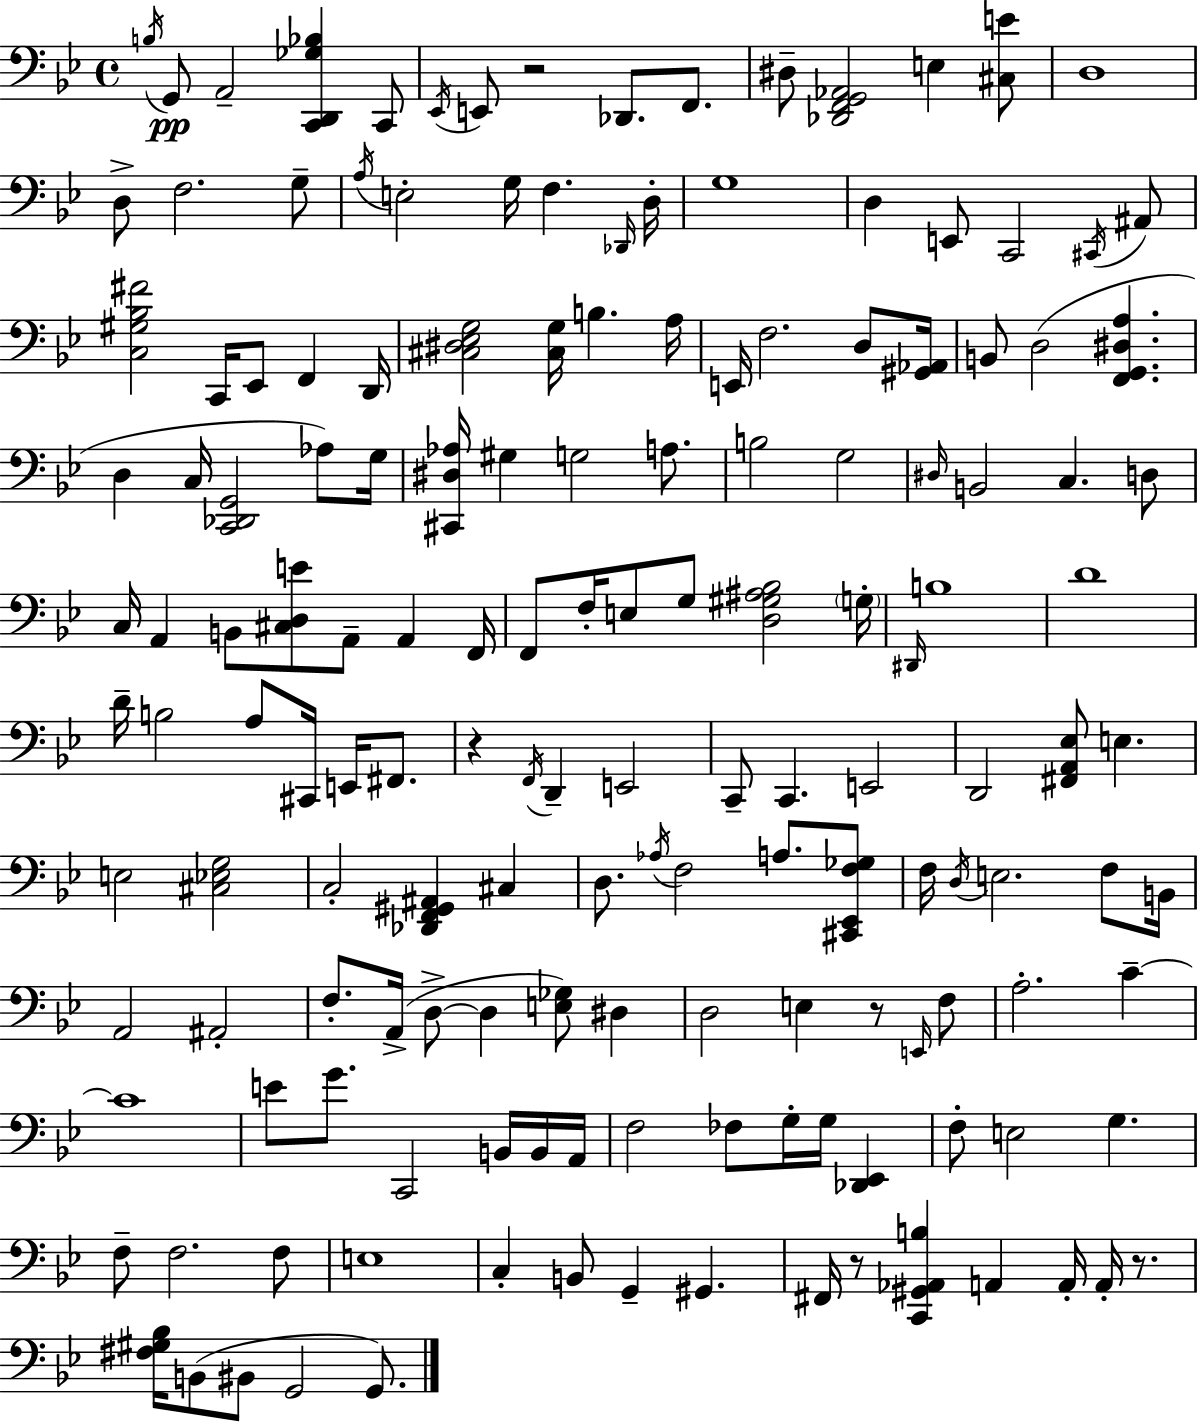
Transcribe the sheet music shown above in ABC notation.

X:1
T:
M:C
L:1/8
K:Gm clef=bass
{/=B,/2} !pp!G,, !tenuto!A,,4 [C,,D,,_G,_B,]2 C,, | {/E,,/2} =E,, z4 _D,,3/2 F,,3/2 | !tenuto!^D, [_D,,F,,G,,_A,,]4 =E,2 [^C,=E] | D,8 |
!accent!D, F,6 !tenuto!G, | {/A,/2} .=E,4 G,/2 F,3 {_D,,/2} .=D,/2 | G,8 | D,2 =E,, C,,4 {/^C,,/2} ^A,, |
[C,^G,B,^F]4 C,,/2 E,, =F,,2 D,,/2 | [^C,^D,E,G,]4 [^C,G,]/2 =B,3 A,/2 | =E,,/2 F,6 D, [^G,,_A,,]/2 | =B,, (D,4 [F,,G,,^D,A,]3 |
D,2 C,/2 [C,,_D,,G,,]4 _A,) G,/2 | [^C,,^D,_A,]/2 ^G,2 =G,4 =A,3/2 | =B,4 G,4 | {^D,/2} =B,,4 C,3 =D, |
C,/2 A,,2 =B,, [^C,D,=E] !tenuto!A,, A,,2 F,,/2 | F,, .F,/2 =E, G, [D,^G,^A,B,]4 .=G,/2 | {^D,,/2} =B,8 | D8 |
!tenuto!D/2 =B,4 A, ^C,,/2 =E,,/2 ^F,,3/2 | z2 {/F,,/2} !tenuto!D,,2 =E,,4 | !tenuto!C,, C,,3 =E,,4 | D,,4 [^F,,A,,E,] =E,3 |
=E,4 [^C,_E,G,]4 | .C,4 [_D,,F,,^G,,^A,,]2 ^C,2 | D,3/2 {/_A,/2} F,4 =A,3/2 [^C,,E,,F,_G,] | F,/2 {/D,/2} =E,6 F, =B,,/2 |
A,,4 .^A,,4 | .F,3/2 (!accent!A,,/2 !accent!D,- D,2 [=E,_G,]) ^D,2 | D,4 =E,2 z {=E,,/2} F, | .A,6 !tenuto!C2- |
C8 | =E G3/2 C,,4 =B,,/2 =B,,/2 A,,/2 | F,4 _F, .G,/2 G,/2 [_D,,E,,]2 | .F, =E,4 G,3 |
!tenuto!F, F,6 F, | =E,8 | .C,2 =B,, !tenuto!G,,2 ^G,,3 | ^F,,/2 z [C,,^G,,_A,,=B,]2 =A,,2 .=A,,/2 .=A,,/2 z3/2 |
[^F,^G,B,]/2 (=B,, ^B,, =G,,4 =G,,3/2) |]